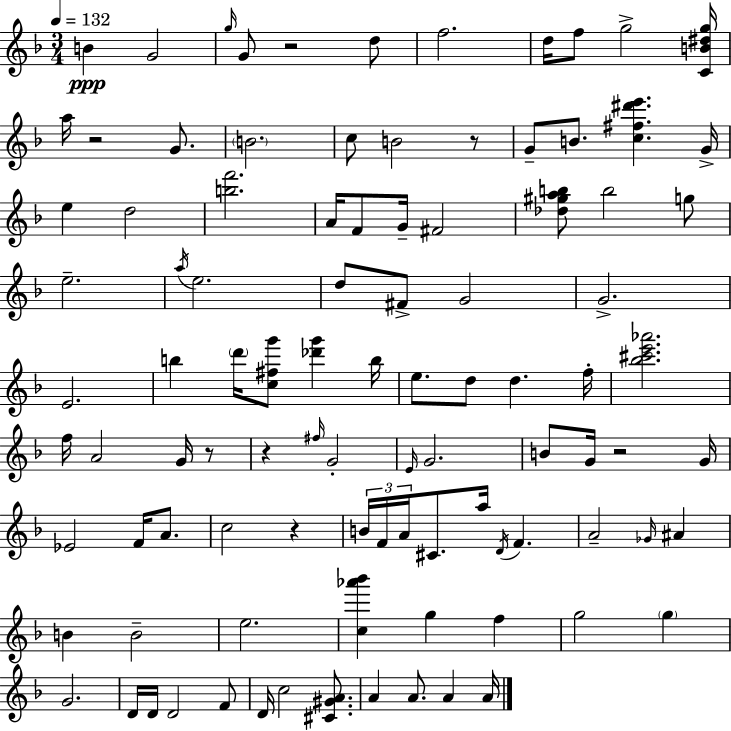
{
  \clef treble
  \numericTimeSignature
  \time 3/4
  \key d \minor
  \tempo 4 = 132
  b'4\ppp g'2 | \grace { g''16 } g'8 r2 d''8 | f''2. | d''16 f''8 g''2-> <c' b' dis'' g''>16 | \break a''16 r2 g'8. | \parenthesize b'2. | c''8 b'2 r8 | g'8-- b'8. <c'' fis'' dis''' e'''>4. g'16-> | \break e''4 d''2 | <b'' f'''>2. | a'16 f'8 g'16-- fis'2 | <des'' gis'' a'' b''>8 b''2 g''8 | \break e''2.-- | \acciaccatura { a''16 } e''2. | d''8 fis'8-> g'2 | g'2.-> | \break e'2. | b''4 \parenthesize d'''16 <c'' fis'' g'''>8 <des''' g'''>4 b''16 | e''8. d''8 d''4. f''16-. | <bes'' cis''' e''' aes'''>2. | \break f''16 a'2 g'16 r8 | r4 \grace { fis''16 } g'2-. | \grace { e'16 } g'2. | b'8 g'16 r2 g'16 | \break ees'2 f'16 a'8. | c''2 r4 | \tuplet 3/2 { b'16 f'16 a'16 } cis'8. a''16 \acciaccatura { d'16 } f'4. | a'2-- \grace { ges'16 } ais'4 | \break b'4 b'2-- | e''2. | <c'' aes''' bes'''>4 g''4 f''4 | g''2 \parenthesize g''4 | \break g'2. | d'16 d'16 d'2 f'8 | d'16 c''2 <cis' gis' a'>8. | a'4 a'8. a'4 a'16 | \break \bar "|."
}